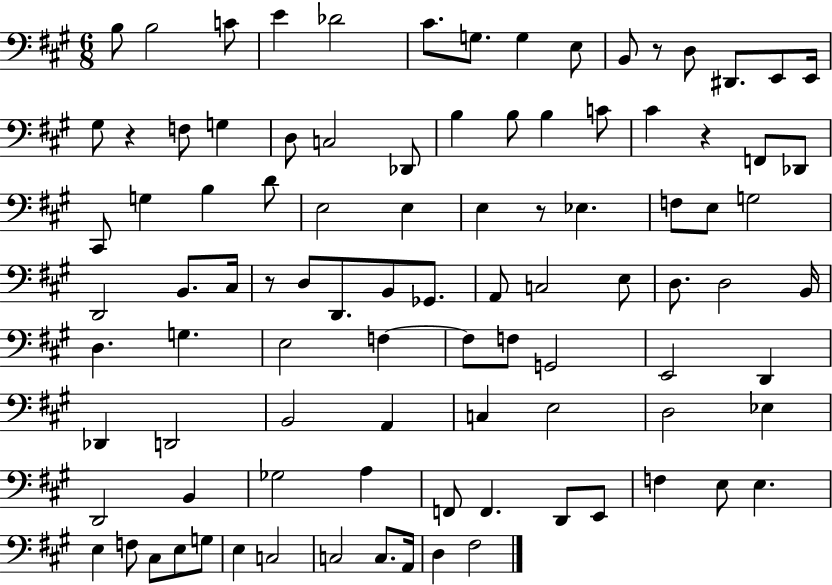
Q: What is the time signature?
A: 6/8